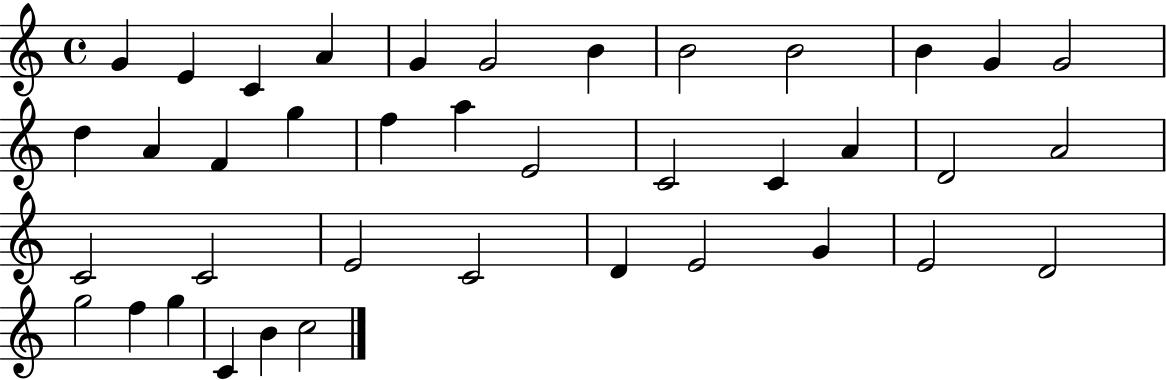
X:1
T:
M:C
L:1/8
K:C
G2 E2 C2 A2 | G2 G4 B2 | B4 B4 | B2 G2 G4 |
d2 A2 F2 g2 | f2 a2 E4 | C4 C2 A2 | D4 A4 |
C4 C4 | E4 C4 | D2 E4 G2 | E4 D4 |
g4 f2 g2 | C2 B2 c4 |]